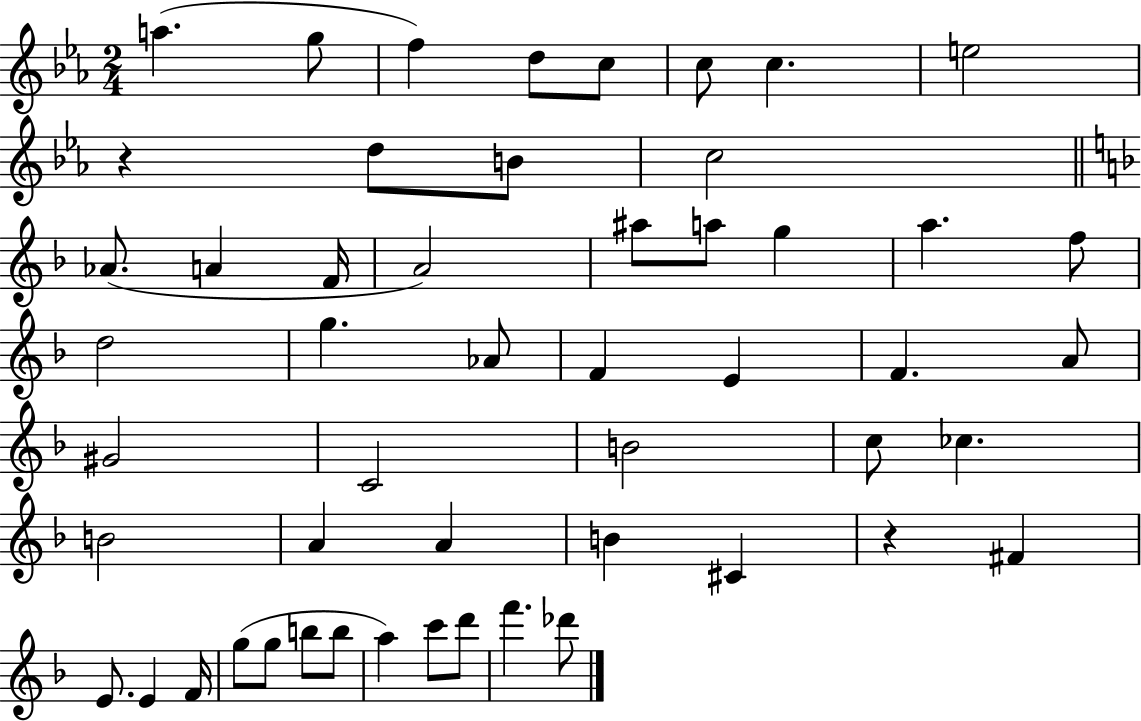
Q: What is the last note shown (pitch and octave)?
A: Db6